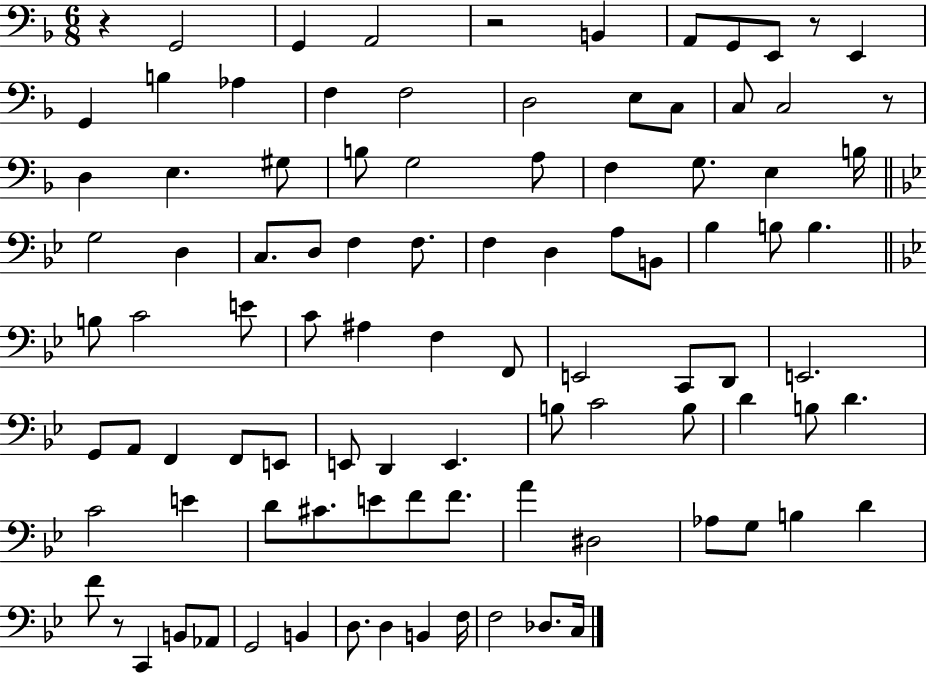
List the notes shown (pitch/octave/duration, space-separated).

R/q G2/h G2/q A2/h R/h B2/q A2/e G2/e E2/e R/e E2/q G2/q B3/q Ab3/q F3/q F3/h D3/h E3/e C3/e C3/e C3/h R/e D3/q E3/q. G#3/e B3/e G3/h A3/e F3/q G3/e. E3/q B3/s G3/h D3/q C3/e. D3/e F3/q F3/e. F3/q D3/q A3/e B2/e Bb3/q B3/e B3/q. B3/e C4/h E4/e C4/e A#3/q F3/q F2/e E2/h C2/e D2/e E2/h. G2/e A2/e F2/q F2/e E2/e E2/e D2/q E2/q. B3/e C4/h B3/e D4/q B3/e D4/q. C4/h E4/q D4/e C#4/e. E4/e F4/e F4/e. A4/q D#3/h Ab3/e G3/e B3/q D4/q F4/e R/e C2/q B2/e Ab2/e G2/h B2/q D3/e. D3/q B2/q F3/s F3/h Db3/e. C3/s